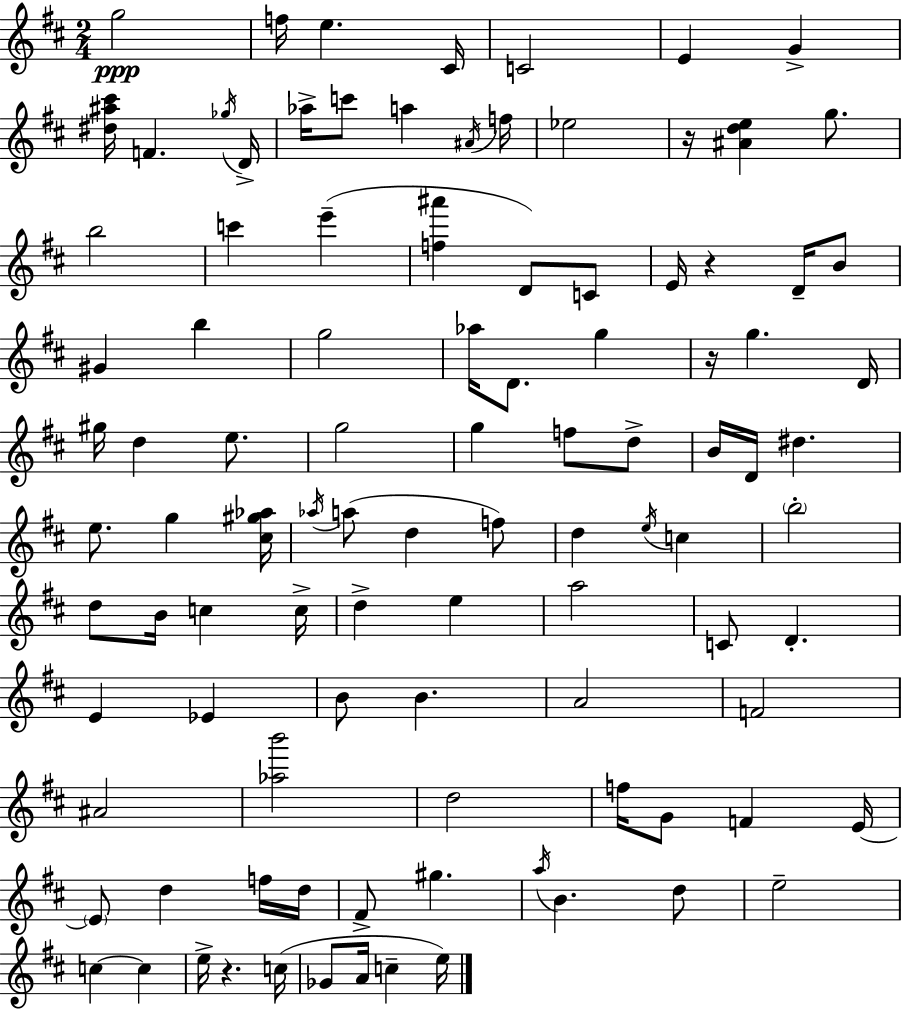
{
  \clef treble
  \numericTimeSignature
  \time 2/4
  \key d \major
  g''2\ppp | f''16 e''4. cis'16 | c'2 | e'4 g'4-> | \break <dis'' ais'' cis'''>16 f'4. \acciaccatura { ges''16 } d'16-> | aes''16-> c'''8 a''4 \acciaccatura { ais'16 } f''16 | ees''2 | r16 <ais' d'' e''>4 g''8. | \break b''2 | c'''4 e'''4--( | <f'' ais'''>4 d'8) c'8 | e'16 r4 d'16-- b'8 | \break gis'4 b''4 | g''2 | aes''16 d'8. g''4 | r16 g''4. d'16 | \break gis''16 d''4 e''8. | g''2 | g''4 f''8 d''8-> | b'16 d'16 dis''4. | \break e''8. g''4 <cis'' gis'' aes''>16 | \acciaccatura { aes''16 } a''8( d''4 f''8) | d''4 \acciaccatura { e''16 } c''4 | \parenthesize b''2-. | \break d''8 b'16 c''4 c''16-> | d''4-> e''4 | a''2 | c'8 d'4.-. | \break e'4 ees'4 | b'8 b'4. | a'2 | f'2 | \break ais'2 | <aes'' b'''>2 | d''2 | f''16 g'8 f'4 e'16~ | \break \parenthesize e'8 d''4 f''16 d''16 | fis'8-> gis''4. | \acciaccatura { a''16 } b'4. d''8 | e''2-- | \break c''4~ c''4 | e''16-> r4. c''16( | ges'8 a'16 c''4-- e''16) | \bar "|."
}